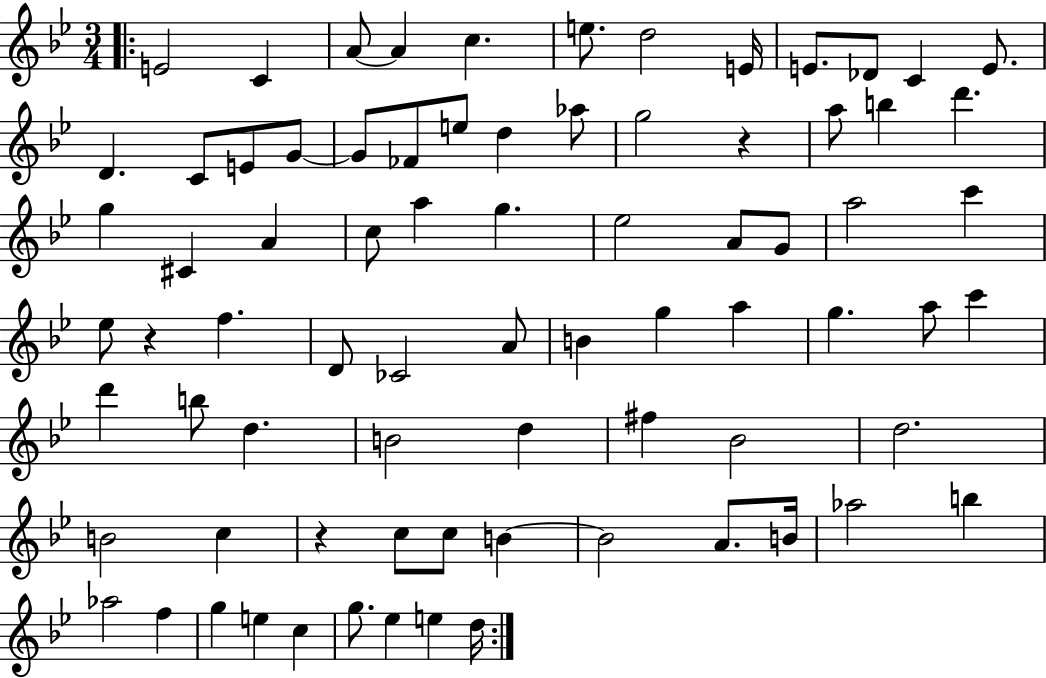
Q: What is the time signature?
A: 3/4